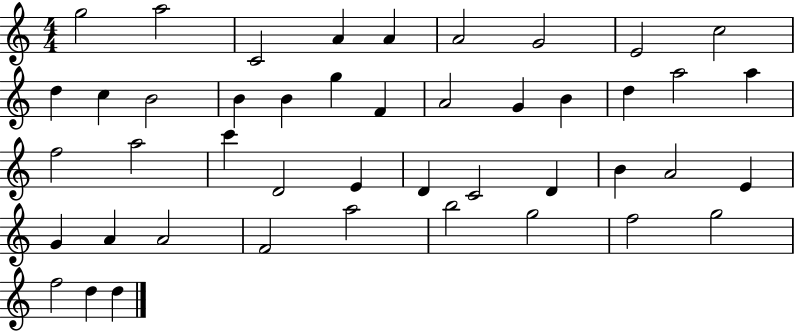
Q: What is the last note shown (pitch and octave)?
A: D5